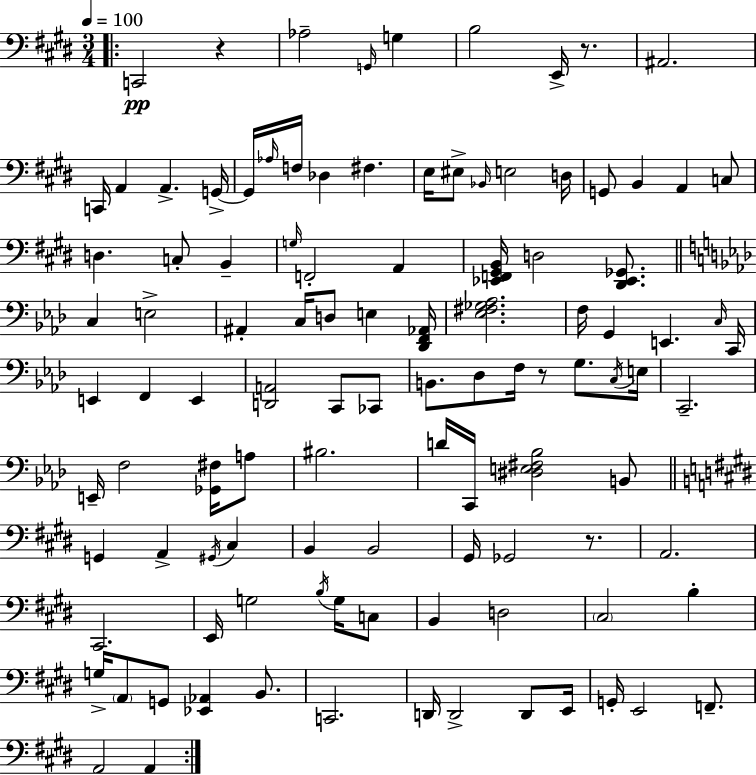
C2/h R/q Ab3/h {G2/s} G3/q B3/h E2/s R/e. A#2/h. C2/s A2/q A2/q. G2/s G2/s {Ab3/s} F3/s Db3/q F#3/q. E3/s E#3/e {Bb2/s} E3/h D3/s G2/e B2/q A2/q C3/e D3/q. C3/e B2/q {G3/s} F2/h A2/q [Eb2,F2,G#2,B2]/s D3/h [D#2,Eb2,Gb2]/e. C3/q E3/h A#2/q C3/s D3/e E3/q [Db2,F2,Ab2]/s [Eb3,F#3,Gb3,Ab3]/h. F3/s G2/q E2/q. {C3/s} C2/s E2/q F2/q E2/q [D2,A2]/h C2/e Cb2/e B2/e. Db3/e F3/s R/e G3/e. {C3/s} E3/s C2/h. E2/s F3/h [Gb2,F#3]/s A3/e B#3/h. D4/s C2/s [D#3,E3,F#3,Bb3]/h B2/e G2/q A2/q {G#2/s} C#3/q B2/q B2/h G#2/s Gb2/h R/e. A2/h. C#2/h. E2/s G3/h {B3/s} G3/s C3/e B2/q D3/h C#3/h B3/q G3/s A2/e G2/e [Eb2,Ab2]/q B2/e. C2/h. D2/s D2/h D2/e E2/s G2/s E2/h F2/e. A2/h A2/q